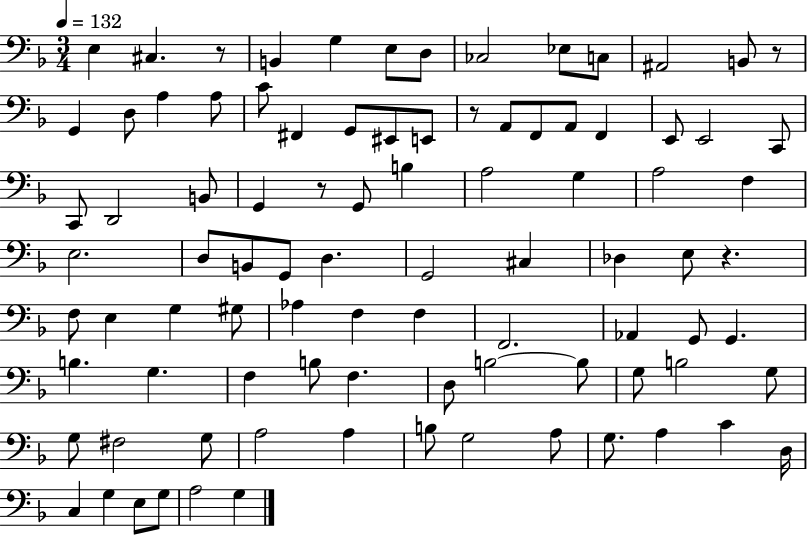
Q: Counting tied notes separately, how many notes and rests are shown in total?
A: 91